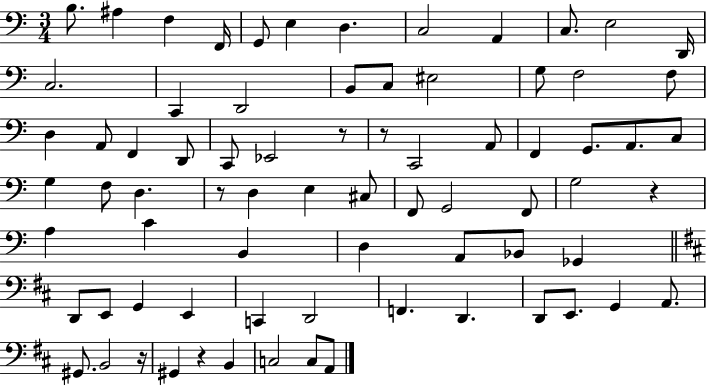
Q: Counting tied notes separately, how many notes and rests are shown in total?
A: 75